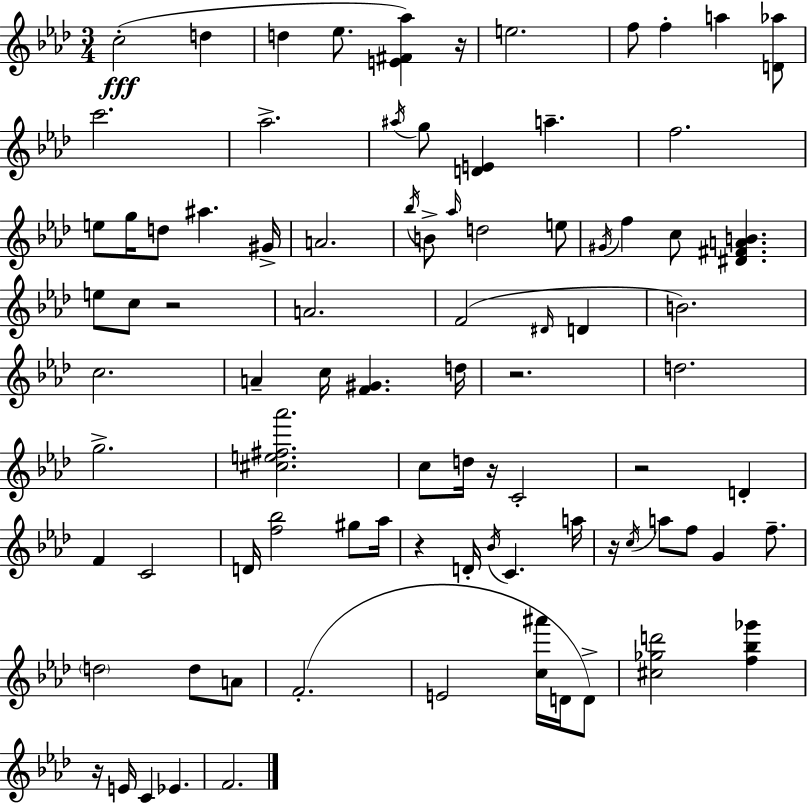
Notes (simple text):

C5/h D5/q D5/q Eb5/e. [E4,F#4,Ab5]/q R/s E5/h. F5/e F5/q A5/q [D4,Ab5]/e C6/h. Ab5/h. {A#5/s} G5/e [D4,E4]/q A5/q. F5/h. E5/e G5/s D5/e A#5/q. G#4/s A4/h. {Bb5/s} B4/e {Ab5/s} D5/h E5/e {G#4/s} F5/q C5/e [D#4,F#4,A4,B4]/q. E5/e C5/e R/h A4/h. F4/h {D#4/s} D4/q B4/h. C5/h. A4/q C5/s [F4,G#4]/q. D5/s R/h. D5/h. G5/h. [C#5,E5,F#5,Ab6]/h. C5/e D5/s R/s C4/h R/h D4/q F4/q C4/h D4/s [F5,Bb5]/h G#5/e Ab5/s R/q D4/s {Bb4/s} C4/q. A5/s R/s {C5/s} A5/e F5/e G4/q F5/e. D5/h D5/e A4/e F4/h. E4/h [C5,A#6]/s D4/s D4/e [C#5,Gb5,D6]/h [F5,Bb5,Gb6]/q R/s E4/s C4/q Eb4/q. F4/h.